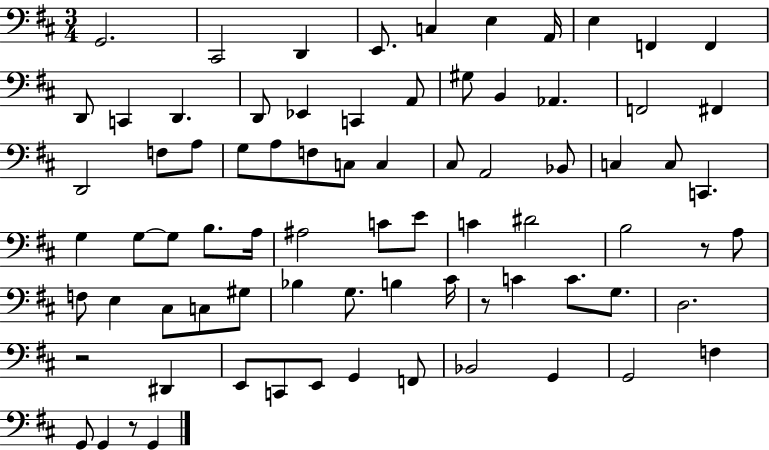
{
  \clef bass
  \numericTimeSignature
  \time 3/4
  \key d \major
  g,2. | cis,2 d,4 | e,8. c4 e4 a,16 | e4 f,4 f,4 | \break d,8 c,4 d,4. | d,8 ees,4 c,4 a,8 | gis8 b,4 aes,4. | f,2 fis,4 | \break d,2 f8 a8 | g8 a8 f8 c8 c4 | cis8 a,2 bes,8 | c4 c8 c,4. | \break g4 g8~ g8 b8. a16 | ais2 c'8 e'8 | c'4 dis'2 | b2 r8 a8 | \break f8 e4 cis8 c8 gis8 | bes4 g8. b4 cis'16 | r8 c'4 c'8. g8. | d2. | \break r2 dis,4 | e,8 c,8 e,8 g,4 f,8 | bes,2 g,4 | g,2 f4 | \break g,8 g,4 r8 g,4 | \bar "|."
}